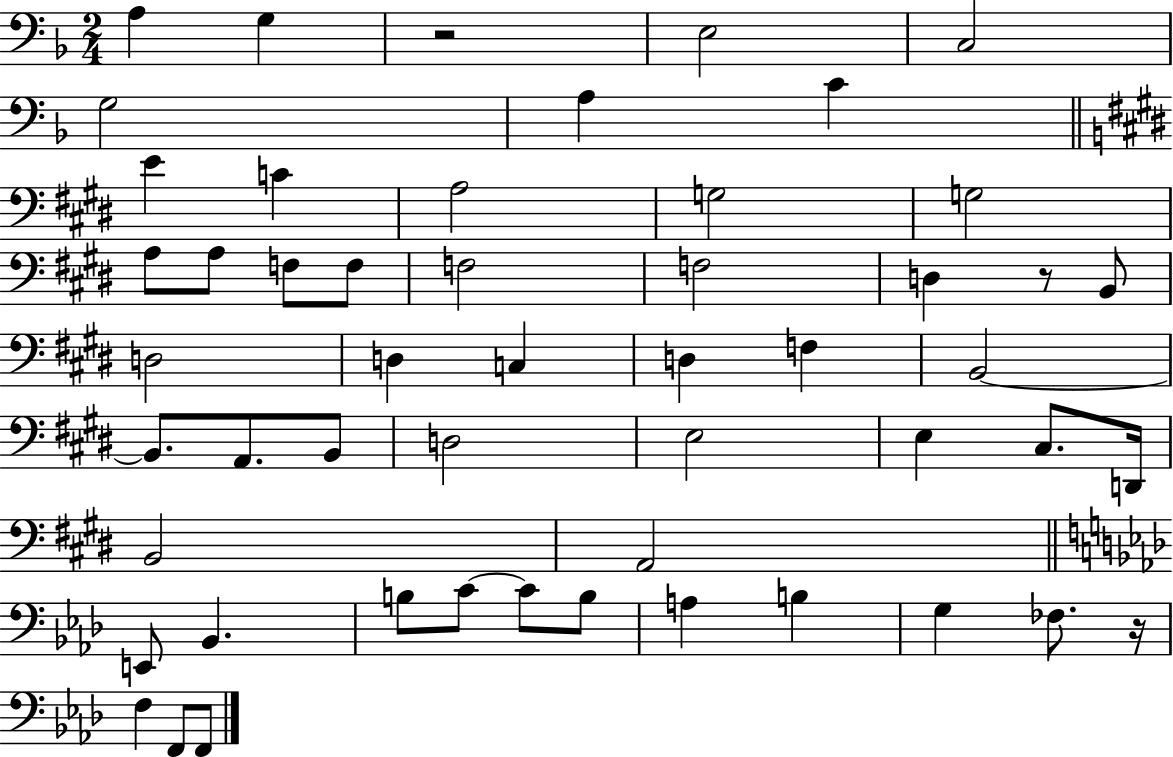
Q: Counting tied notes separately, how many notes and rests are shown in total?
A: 52